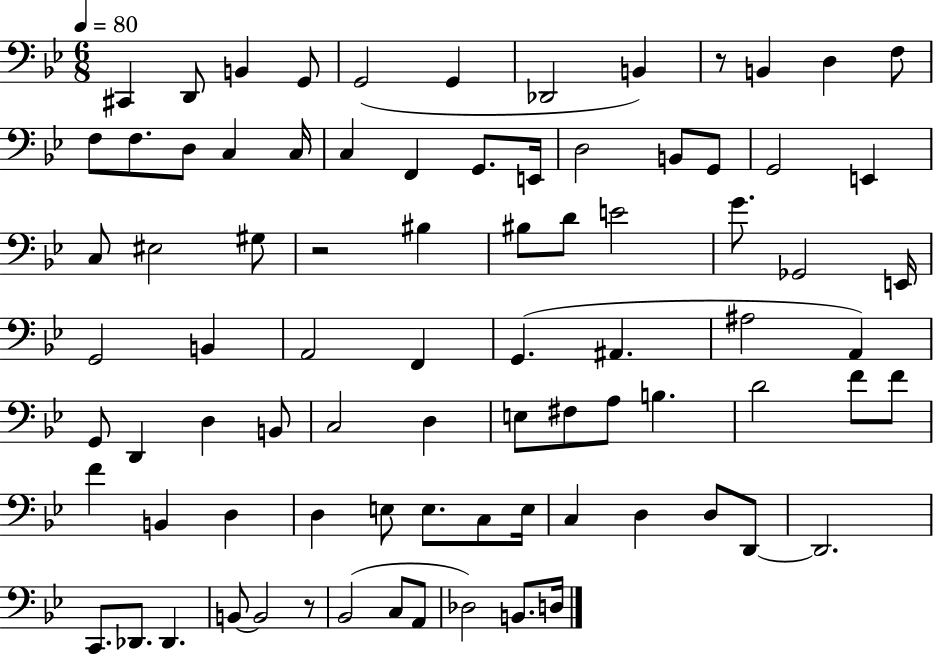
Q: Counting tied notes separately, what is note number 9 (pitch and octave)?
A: B2